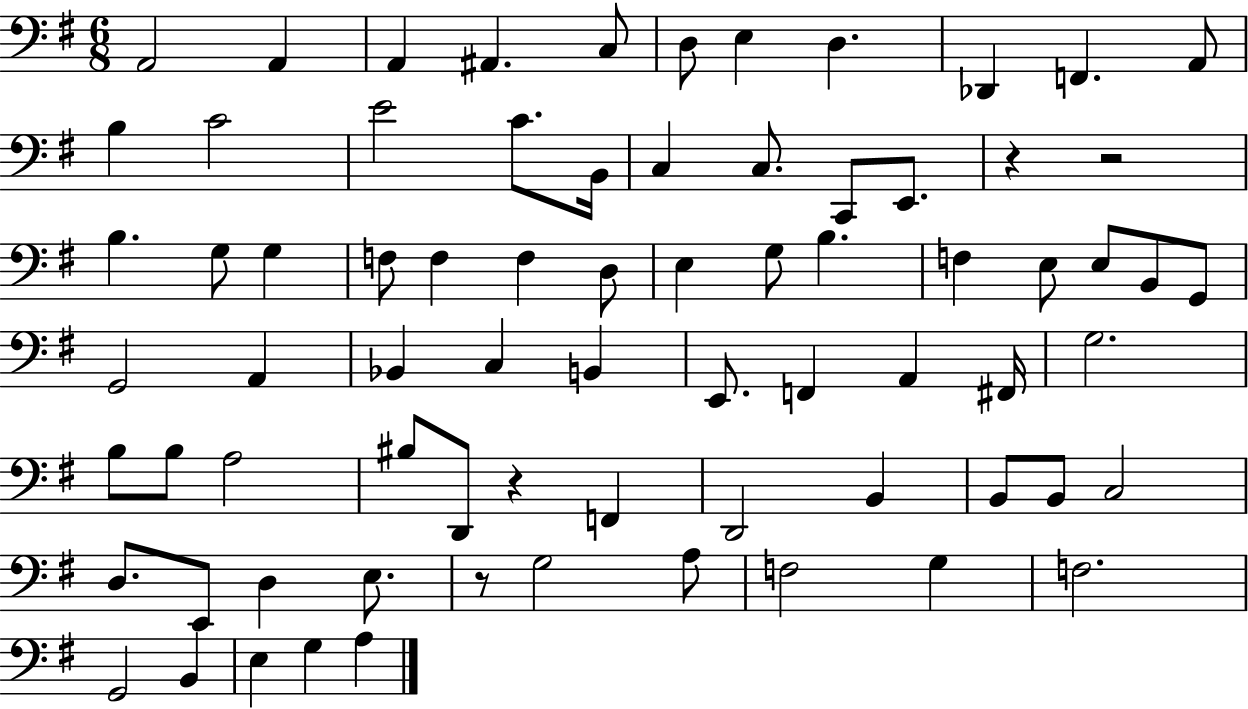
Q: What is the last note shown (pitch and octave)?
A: A3